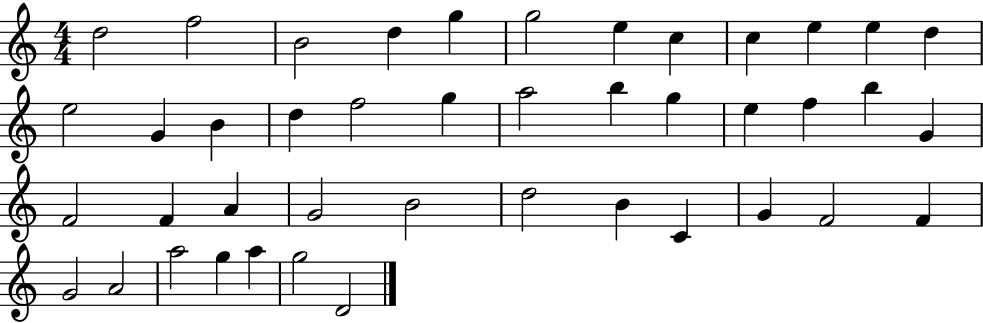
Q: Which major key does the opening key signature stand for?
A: C major